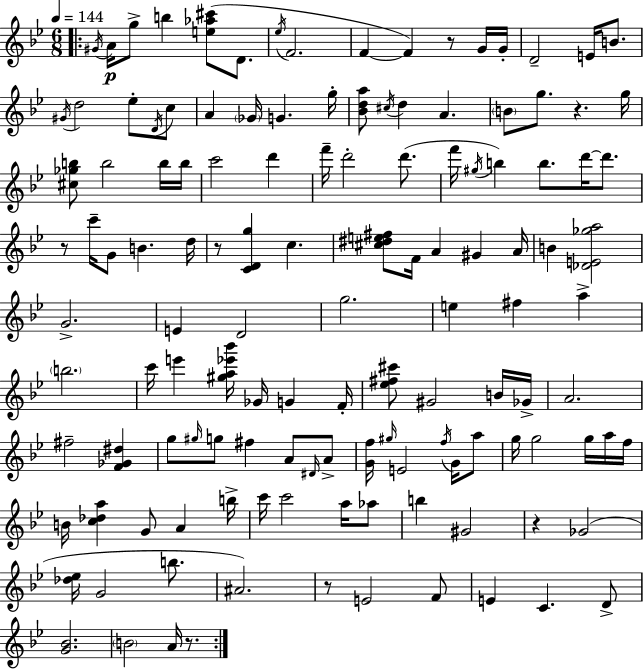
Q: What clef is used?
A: treble